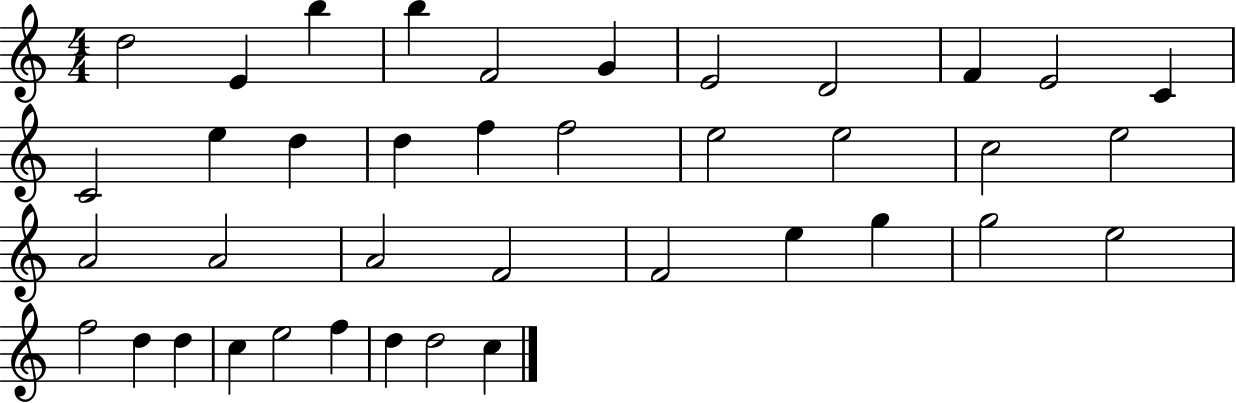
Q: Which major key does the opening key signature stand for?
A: C major